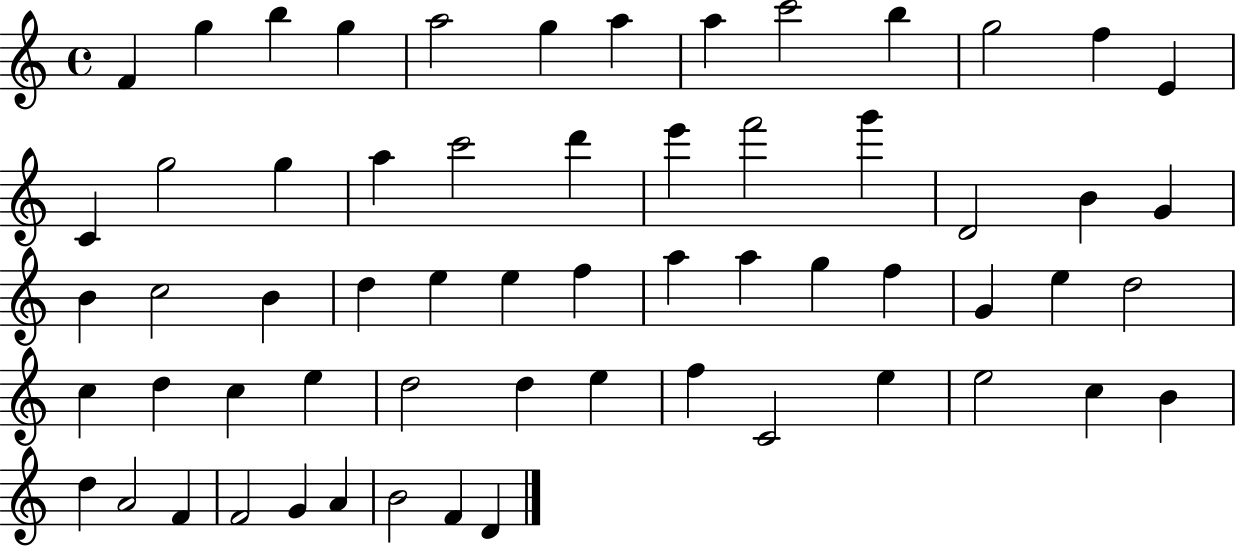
F4/q G5/q B5/q G5/q A5/h G5/q A5/q A5/q C6/h B5/q G5/h F5/q E4/q C4/q G5/h G5/q A5/q C6/h D6/q E6/q F6/h G6/q D4/h B4/q G4/q B4/q C5/h B4/q D5/q E5/q E5/q F5/q A5/q A5/q G5/q F5/q G4/q E5/q D5/h C5/q D5/q C5/q E5/q D5/h D5/q E5/q F5/q C4/h E5/q E5/h C5/q B4/q D5/q A4/h F4/q F4/h G4/q A4/q B4/h F4/q D4/q